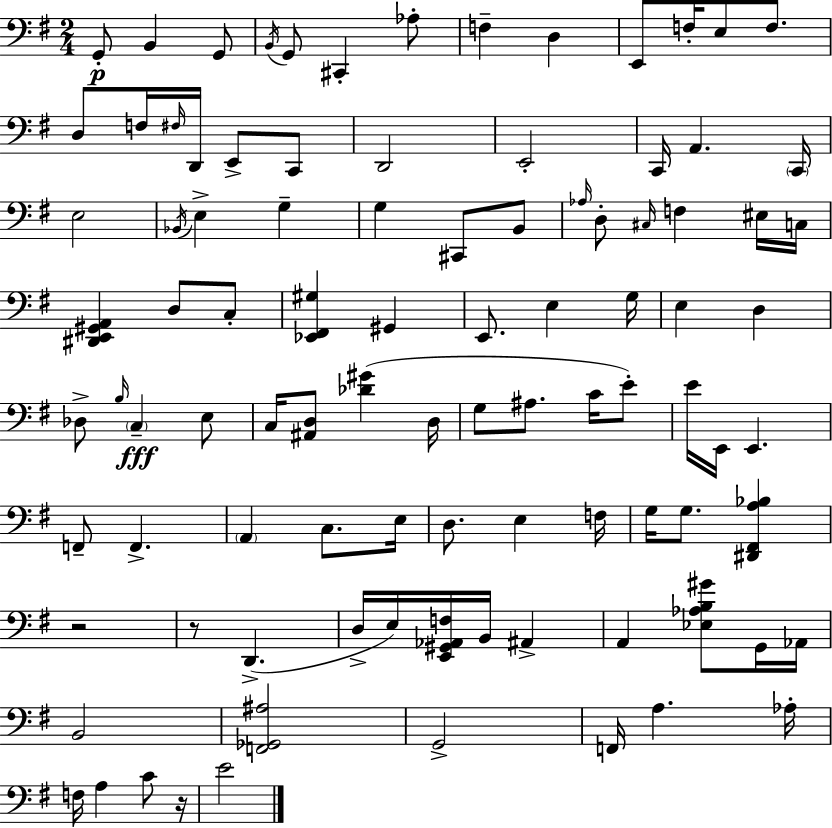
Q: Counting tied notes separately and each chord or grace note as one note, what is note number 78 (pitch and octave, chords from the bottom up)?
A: B2